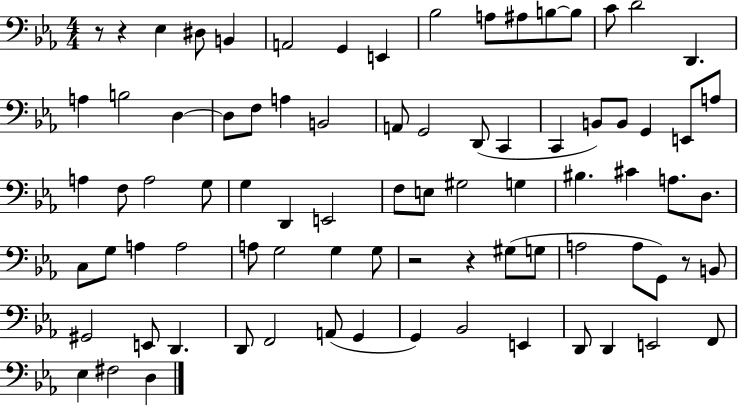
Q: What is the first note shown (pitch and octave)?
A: Eb3